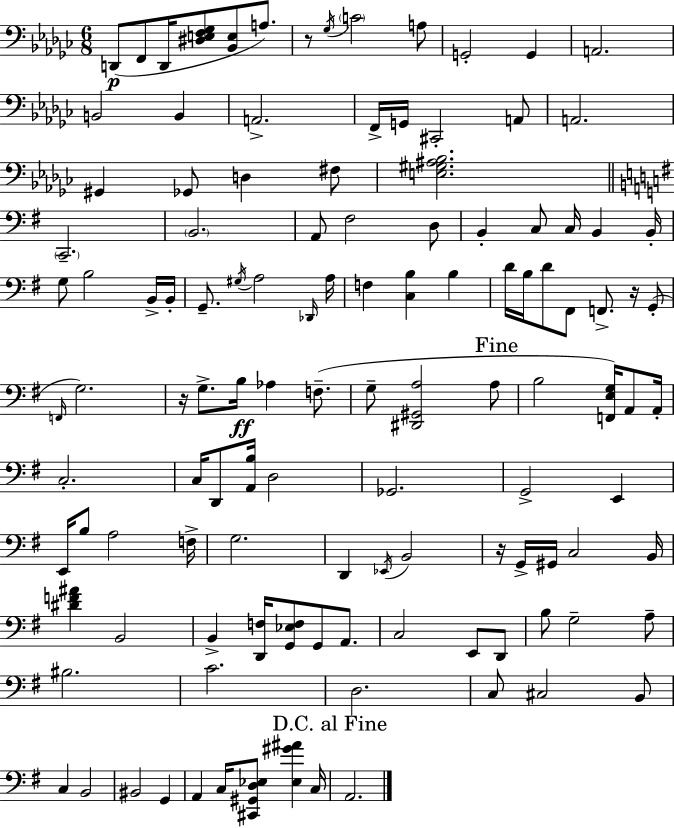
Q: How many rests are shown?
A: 4